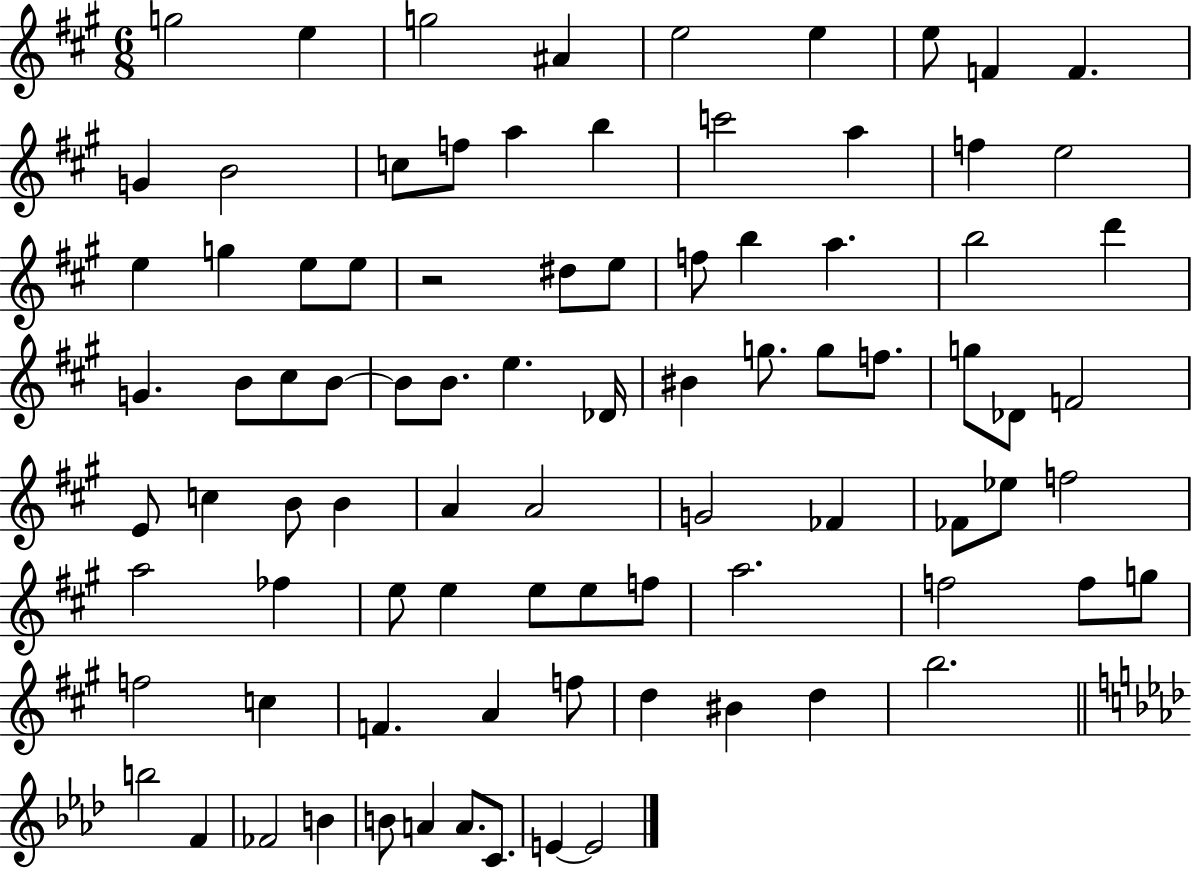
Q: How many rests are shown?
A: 1